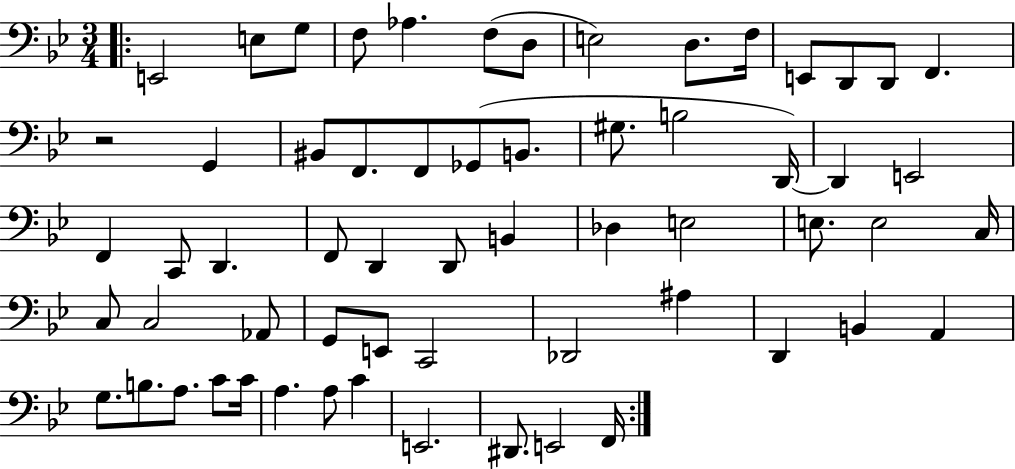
{
  \clef bass
  \numericTimeSignature
  \time 3/4
  \key bes \major
  \repeat volta 2 { \bar ".|:" e,2 e8 g8 | f8 aes4. f8( d8 | e2) d8. f16 | e,8 d,8 d,8 f,4. | \break r2 g,4 | bis,8 f,8. f,8 ges,8( b,8. | gis8. b2 d,16~) | d,4 e,2 | \break f,4 c,8 d,4. | f,8 d,4 d,8 b,4 | des4 e2 | e8. e2 c16 | \break c8 c2 aes,8 | g,8 e,8 c,2 | des,2 ais4 | d,4 b,4 a,4 | \break g8. b8. a8. c'8 c'16 | a4. a8 c'4 | e,2. | dis,8. e,2 f,16 | \break }
}